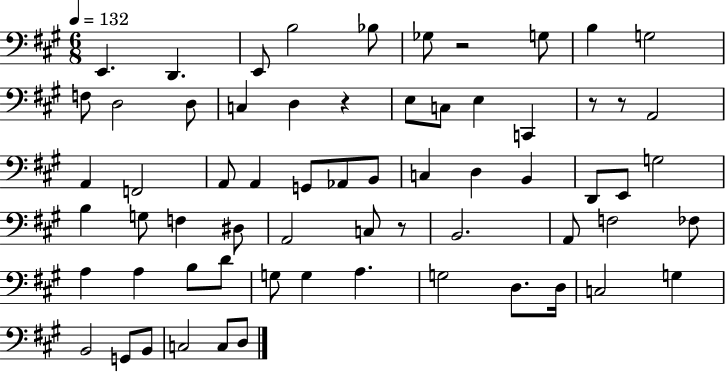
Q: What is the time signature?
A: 6/8